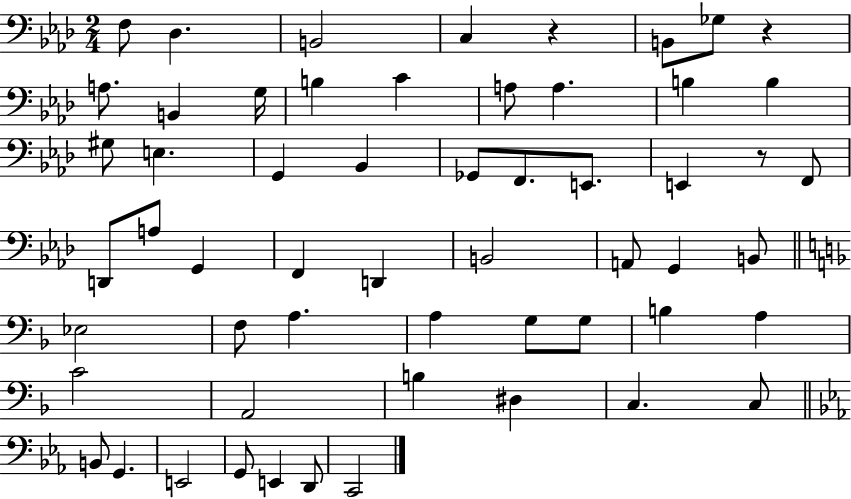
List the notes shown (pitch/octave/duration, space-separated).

F3/e Db3/q. B2/h C3/q R/q B2/e Gb3/e R/q A3/e. B2/q G3/s B3/q C4/q A3/e A3/q. B3/q B3/q G#3/e E3/q. G2/q Bb2/q Gb2/e F2/e. E2/e. E2/q R/e F2/e D2/e A3/e G2/q F2/q D2/q B2/h A2/e G2/q B2/e Eb3/h F3/e A3/q. A3/q G3/e G3/e B3/q A3/q C4/h A2/h B3/q D#3/q C3/q. C3/e B2/e G2/q. E2/h G2/e E2/q D2/e C2/h